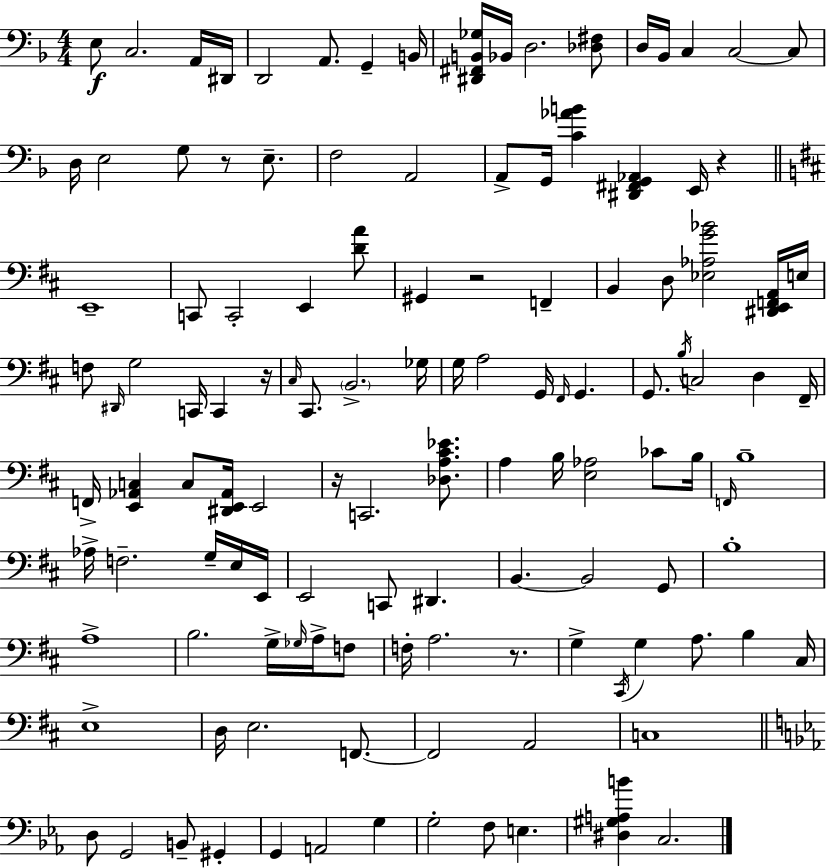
X:1
T:
M:4/4
L:1/8
K:Dm clef=bass
!f!E, C,6 A,,/2 ^D,,/2 | D,,4 A,,3/2 !tenuto!G,,2 =B,,/2 | [^D,,^F,,=B,,_G,]/2 _B,,/2 =D,6 [_D,^F,] | D,/2 B,,/2 C,2 C,4- C, |
D,/2 E,4 G, z !tenuto!E,3/2 | F,4 A,,4 | !accent!A,, G,,/2 [C_A=B]2 [^D,,^F,,G,,_A,,]2 E,,/2 z2 ||
K:Bm clef=bass
!tenuto!E,,8 | =C,, .=C,,4 E,,2 [DA] | ^G,,2 z4 !tenuto!=F,,2 | B,,2 D, [_E,_A,G_B]4 [^D,,=E,,=F,,=A,,]/2 =E,/2 |
=F, {^D,,/2} G,4 =C,,/2 =C,,2 z/2 | {C,/2} C,,3/2 !accent!B,,6 _G,/2 | G,/2 A,4 G,,/2 {F,,/2} G,,3 | G,,3/2 {/B,/2} =C,4 D,2 !tenuto!F,,/2 |
!accent!=F,,/2 [E,,_A,,=C,]2 =C, [^D,,E,,_A,,]/2 E,,4 | z/2 =C,,6 [_D,A,^C_E]3/2 | A,2 B,/2 [E,_A,]4 _C B,/2 | {=F,,/2} !tenuto!B,8 |
!accent!_A,/2 !tenuto!=F,6 !tenuto!G,/2 E,/2 E,,/2 | E,,4 =C,, ^D,,3 | B,,3- B,,4 G,, | .B,8 |
!accent!A,8 | B,6 !accent!G,/2 {_G,/2} !accent!A,/2 =F, | .=F,/2 A,6 z3/2 | !accent!G,2 {/C,,/2} G,2 A,3/2 B,2 C,/2 |
!accent!E,8 | D,/2 E,6 =F,,3/2- | =F,,4 A,,4 | =C,8 ||
K:Cm clef=bass
D, G,,4 !tenuto!=B,, .^G,,2 | G,,2 =A,,4 G,2 | .G,4 F, =E,3 | [^D,^G,=A,=B]2 C,6 |]